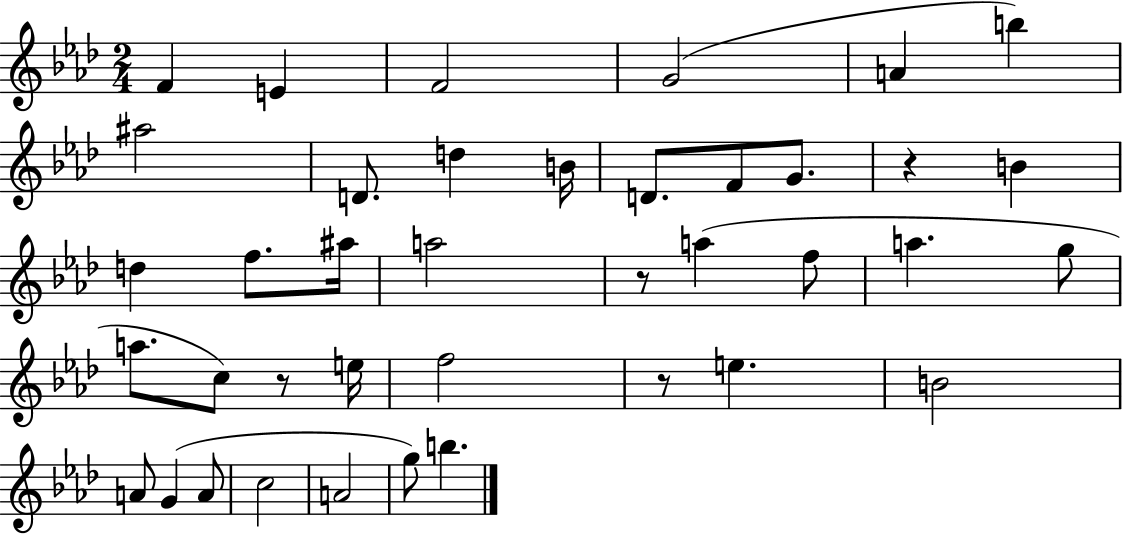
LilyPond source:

{
  \clef treble
  \numericTimeSignature
  \time 2/4
  \key aes \major
  f'4 e'4 | f'2 | g'2( | a'4 b''4) | \break ais''2 | d'8. d''4 b'16 | d'8. f'8 g'8. | r4 b'4 | \break d''4 f''8. ais''16 | a''2 | r8 a''4( f''8 | a''4. g''8 | \break a''8. c''8) r8 e''16 | f''2 | r8 e''4. | b'2 | \break a'8 g'4( a'8 | c''2 | a'2 | g''8) b''4. | \break \bar "|."
}